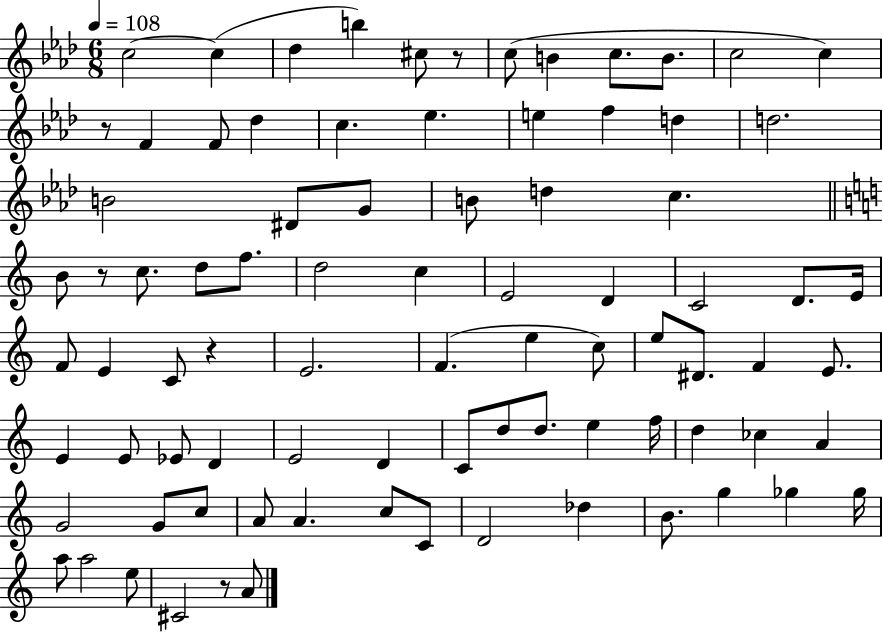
X:1
T:
M:6/8
L:1/8
Q:1/4=108
K:Ab
c4- (c2 | d2 =b2) ^c z | (c =B2 c3/2 =B3/2 | c4 c2) |
z F2 F d2 | c3 e3 | =e2 f2 =d2 | =d6 |
=B4 ^D G | =B =d2 c3 ||
K:C
B z c3/2 d f3/2 | d4 c2 | E4 D2 | C4 D3/2 E/2 |
F E2 C z2 | E6 | (F3 e2 c) | e ^D3/2 F2 E3/2 |
E2 E _E D2 | E4 D2 | C d d3/2 e2 f/2 | d2 _c2 A2 |
G4 G c | A A3 c C | D4 _d2 | B3/2 g2 _g2 _g/2 |
a a4 e | ^C4 z A |]